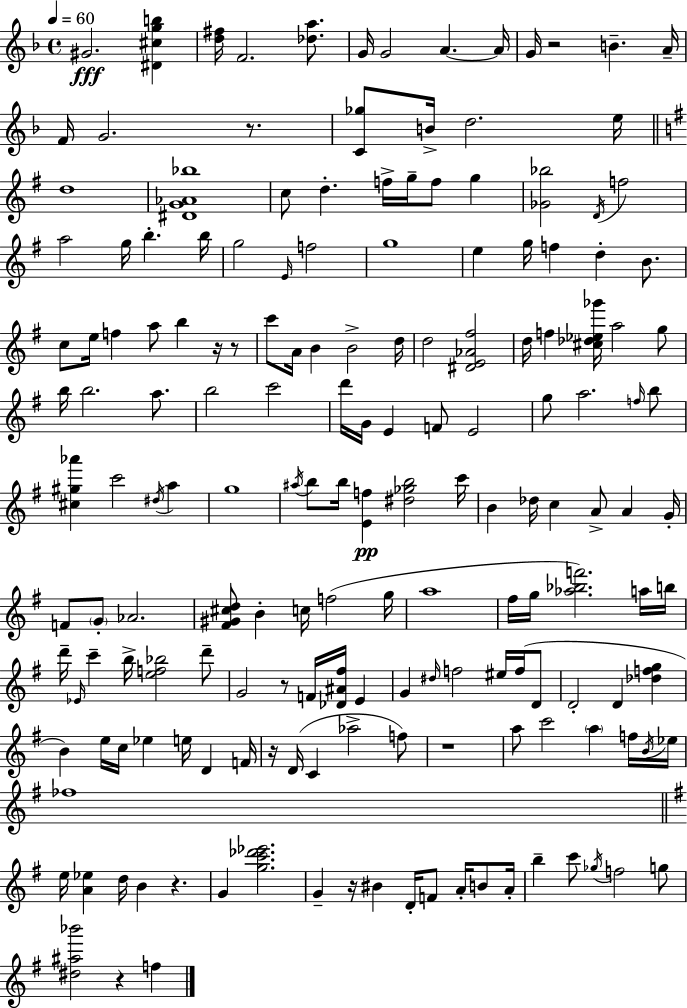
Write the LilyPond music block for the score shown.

{
  \clef treble
  \time 4/4
  \defaultTimeSignature
  \key f \major
  \tempo 4 = 60
  gis'2.\fff <dis' cis'' g'' b''>4 | <d'' fis''>16 f'2. <des'' a''>8. | g'16 g'2 a'4.~ a'16 | g'16 r2 b'4.-- a'16-- | \break f'16 g'2. r8. | <c' ges''>8 b'16-> d''2. e''16 | \bar "||" \break \key g \major d''1 | <dis' g' aes' bes''>1 | c''8 d''4.-. f''16-> g''16-- f''8 g''4 | <ges' bes''>2 \acciaccatura { d'16 } f''2 | \break a''2 g''16 b''4.-. b''16 | g''2 \grace { e'16 } f''2 | g''1 | e''4 g''16 f''4 d''4-. b'8. | \break c''8 e''16 f''4 a''8 b''4 r16 r8 | c'''8 a'16 b'4 b'2-> d''16 | d''2 <dis' e' aes' fis''>2 | d''16 f''4 <cis'' des'' ees'' ges'''>16 a''2 g''8 | \break b''16 b''2. a''8. | b''2 c'''2 | d'''16 g'16 e'4 f'8 e'2 | g''8 a''2. \grace { f''16 } b''8 | \break <cis'' gis'' aes'''>4 c'''2 \acciaccatura { dis''16 } a''4 | g''1 | \acciaccatura { ais''16 } b''8 b''16 <e' f''>4\pp <dis'' ges'' b''>2 c'''16 | b'4 des''16 c''4 a'8-> a'4 g'16-. | \break f'8 \parenthesize g'8-. aes'2. | <fis' gis' cis'' d''>8 b'4-. c''16 f''2( g''16 | a''1 | fis''16 g''16 <aes'' bes'' f'''>2.) a''16 b''16 | \break d'''16-- \grace { ees'16 } c'''4-- b''16-> <e'' f'' bes''>2 d'''8-- | g'2 r8 f'16 <des' ais' fis''>16 e'4 | g'4 \grace { dis''16 } f''2 eis''16 f''16( d'8 | d'2-. d'4 <des'' f'' g''>4 | \break b'4) e''16 c''16 ees''4 e''16 d'4 f'16 | r16 d'16( c'4 aes''2-> f''8) | r1 | a''8 c'''2 \parenthesize a''4 f''16 \acciaccatura { b'16 } ees''16 | \break fes''1 | \bar "||" \break \key g \major e''16 <a' ees''>4 d''16 b'4 r4. | g'4 <g'' c''' des''' ees'''>2. | g'4-- r16 bis'4 d'16-. f'8 a'16-. b'8 a'16-. | b''4-- c'''8 \acciaccatura { ges''16 } f''2 g''8 | \break <dis'' ais'' bes'''>2 r4 f''4 | \bar "|."
}